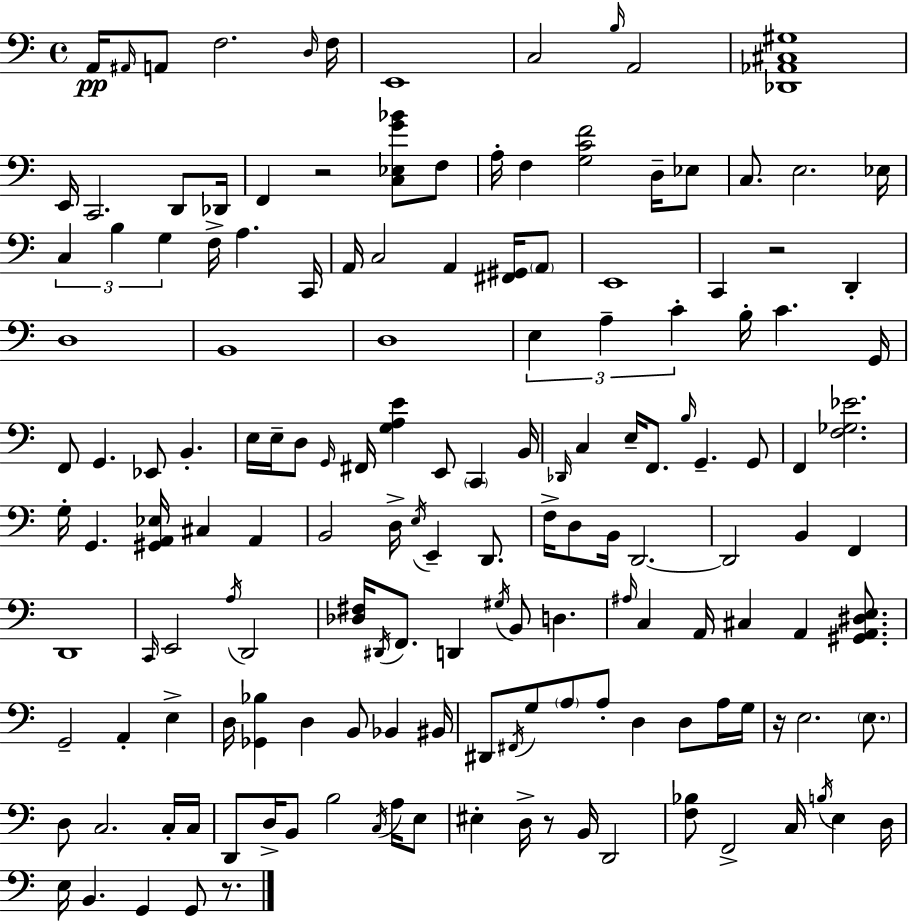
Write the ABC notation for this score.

X:1
T:
M:C
L:1/8
K:Am clef=bass
!pp!A,,/2 {^A,,/2} =A,, F,6 {D,/2} F,/2 | E,,8 | C,4 {B,/2} A,,4 | [_D,,_A,,^C,^G,]8 |
E,,/2 C,,6 D,, _D,,/2 | F,,2 z4 [C,_E,G_B] F, | .A,/2 F,2 [G,CF]4 !tenuto!D,/2 _E, | C,3/2 E,6 _E,/2 |
(3C,2 B,2 G,2 !accent!F,/2 A,3 C,,/2 | A,,/2 C,4 A,,2 [^F,,^G,,]/2 A,, | E,,8 | C,,2 z4 .D,,2 |
D,8 | B,,8 | D,8 | (3E,2 !tenuto!A,2 .C2 .B,/2 C3 G,,/2 |
F,, G,,3 _E,, .B,,3 | E,/2 !tenuto!E,/2 D, {G,,/2} ^F,,/2 [G,A,E]2 E,, C,,2 B,,/2 | {_D,,/2} C,2 !tenuto!E,/2 F,,3/2 {B,/2} !tenuto!G,,3 G,, | F,,2 [F,_G,_E]6 |
.G,/2 G,,3 [^G,,A,,_E,]/2 ^C,2 A,,2 | B,,4 !accent!D,/2 {/E,/2} !tenuto!E,,2 D,,3/2 | !accent!F,/2 D, B,,/2 D,,6- | D,,4 B,,2 F,,2 |
D,,8 | {C,,/2} E,,4 {/A,/2} D,,4 | [_D,^F,]/2 {/^D,,/2} =F,,3/2 =D,,2 {/^G,/2} B,, =D,3 | {^A,/2} C,2 =A,,/2 ^C,2 =A,,2 [^G,,=A,,^D,E,]3/2 |
!tenuto!G,,4 .A,,2 !accent!E,2 | D,/2 [_G,,_B,]2 D,2 =B,, _B,,2 ^B,,/2 | ^D,, {/^F,,/2} G, A, .A, =D,2 =D, A,/2 G,/2 | z/2 E,6 E,3/2 |
D, C,6 .C,/2 C,/2 | D,, !accent!D,/2 B,, B,4 {/C,/2} A,/2 E, | .^E,2 !accent!D,/2 z B,,/2 D,,4 | [F,_B,] !accent!F,,4 C,/2 {/=B,/2} E,2 D,/2 |
E,/2 B,,3 G,,2 G,, z3/2 |]